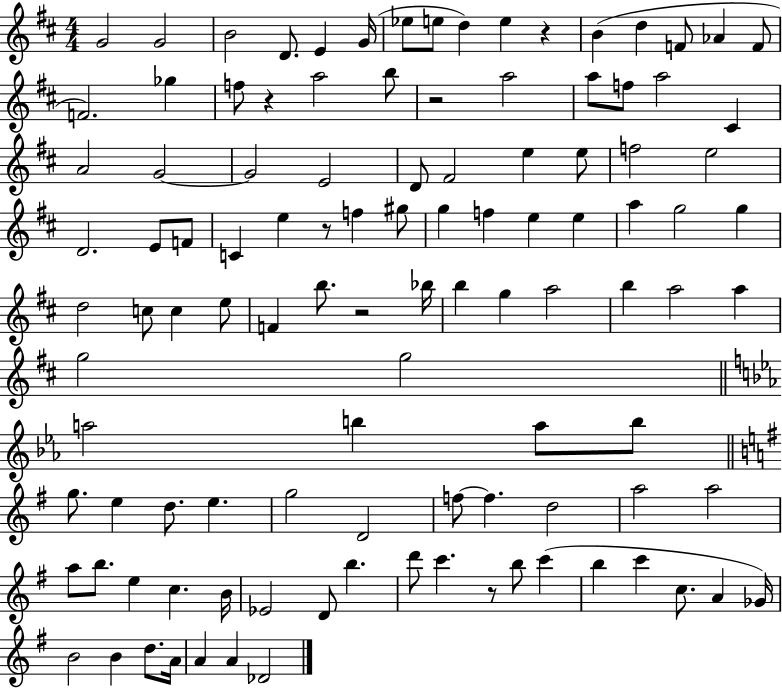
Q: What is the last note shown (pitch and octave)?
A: Db4